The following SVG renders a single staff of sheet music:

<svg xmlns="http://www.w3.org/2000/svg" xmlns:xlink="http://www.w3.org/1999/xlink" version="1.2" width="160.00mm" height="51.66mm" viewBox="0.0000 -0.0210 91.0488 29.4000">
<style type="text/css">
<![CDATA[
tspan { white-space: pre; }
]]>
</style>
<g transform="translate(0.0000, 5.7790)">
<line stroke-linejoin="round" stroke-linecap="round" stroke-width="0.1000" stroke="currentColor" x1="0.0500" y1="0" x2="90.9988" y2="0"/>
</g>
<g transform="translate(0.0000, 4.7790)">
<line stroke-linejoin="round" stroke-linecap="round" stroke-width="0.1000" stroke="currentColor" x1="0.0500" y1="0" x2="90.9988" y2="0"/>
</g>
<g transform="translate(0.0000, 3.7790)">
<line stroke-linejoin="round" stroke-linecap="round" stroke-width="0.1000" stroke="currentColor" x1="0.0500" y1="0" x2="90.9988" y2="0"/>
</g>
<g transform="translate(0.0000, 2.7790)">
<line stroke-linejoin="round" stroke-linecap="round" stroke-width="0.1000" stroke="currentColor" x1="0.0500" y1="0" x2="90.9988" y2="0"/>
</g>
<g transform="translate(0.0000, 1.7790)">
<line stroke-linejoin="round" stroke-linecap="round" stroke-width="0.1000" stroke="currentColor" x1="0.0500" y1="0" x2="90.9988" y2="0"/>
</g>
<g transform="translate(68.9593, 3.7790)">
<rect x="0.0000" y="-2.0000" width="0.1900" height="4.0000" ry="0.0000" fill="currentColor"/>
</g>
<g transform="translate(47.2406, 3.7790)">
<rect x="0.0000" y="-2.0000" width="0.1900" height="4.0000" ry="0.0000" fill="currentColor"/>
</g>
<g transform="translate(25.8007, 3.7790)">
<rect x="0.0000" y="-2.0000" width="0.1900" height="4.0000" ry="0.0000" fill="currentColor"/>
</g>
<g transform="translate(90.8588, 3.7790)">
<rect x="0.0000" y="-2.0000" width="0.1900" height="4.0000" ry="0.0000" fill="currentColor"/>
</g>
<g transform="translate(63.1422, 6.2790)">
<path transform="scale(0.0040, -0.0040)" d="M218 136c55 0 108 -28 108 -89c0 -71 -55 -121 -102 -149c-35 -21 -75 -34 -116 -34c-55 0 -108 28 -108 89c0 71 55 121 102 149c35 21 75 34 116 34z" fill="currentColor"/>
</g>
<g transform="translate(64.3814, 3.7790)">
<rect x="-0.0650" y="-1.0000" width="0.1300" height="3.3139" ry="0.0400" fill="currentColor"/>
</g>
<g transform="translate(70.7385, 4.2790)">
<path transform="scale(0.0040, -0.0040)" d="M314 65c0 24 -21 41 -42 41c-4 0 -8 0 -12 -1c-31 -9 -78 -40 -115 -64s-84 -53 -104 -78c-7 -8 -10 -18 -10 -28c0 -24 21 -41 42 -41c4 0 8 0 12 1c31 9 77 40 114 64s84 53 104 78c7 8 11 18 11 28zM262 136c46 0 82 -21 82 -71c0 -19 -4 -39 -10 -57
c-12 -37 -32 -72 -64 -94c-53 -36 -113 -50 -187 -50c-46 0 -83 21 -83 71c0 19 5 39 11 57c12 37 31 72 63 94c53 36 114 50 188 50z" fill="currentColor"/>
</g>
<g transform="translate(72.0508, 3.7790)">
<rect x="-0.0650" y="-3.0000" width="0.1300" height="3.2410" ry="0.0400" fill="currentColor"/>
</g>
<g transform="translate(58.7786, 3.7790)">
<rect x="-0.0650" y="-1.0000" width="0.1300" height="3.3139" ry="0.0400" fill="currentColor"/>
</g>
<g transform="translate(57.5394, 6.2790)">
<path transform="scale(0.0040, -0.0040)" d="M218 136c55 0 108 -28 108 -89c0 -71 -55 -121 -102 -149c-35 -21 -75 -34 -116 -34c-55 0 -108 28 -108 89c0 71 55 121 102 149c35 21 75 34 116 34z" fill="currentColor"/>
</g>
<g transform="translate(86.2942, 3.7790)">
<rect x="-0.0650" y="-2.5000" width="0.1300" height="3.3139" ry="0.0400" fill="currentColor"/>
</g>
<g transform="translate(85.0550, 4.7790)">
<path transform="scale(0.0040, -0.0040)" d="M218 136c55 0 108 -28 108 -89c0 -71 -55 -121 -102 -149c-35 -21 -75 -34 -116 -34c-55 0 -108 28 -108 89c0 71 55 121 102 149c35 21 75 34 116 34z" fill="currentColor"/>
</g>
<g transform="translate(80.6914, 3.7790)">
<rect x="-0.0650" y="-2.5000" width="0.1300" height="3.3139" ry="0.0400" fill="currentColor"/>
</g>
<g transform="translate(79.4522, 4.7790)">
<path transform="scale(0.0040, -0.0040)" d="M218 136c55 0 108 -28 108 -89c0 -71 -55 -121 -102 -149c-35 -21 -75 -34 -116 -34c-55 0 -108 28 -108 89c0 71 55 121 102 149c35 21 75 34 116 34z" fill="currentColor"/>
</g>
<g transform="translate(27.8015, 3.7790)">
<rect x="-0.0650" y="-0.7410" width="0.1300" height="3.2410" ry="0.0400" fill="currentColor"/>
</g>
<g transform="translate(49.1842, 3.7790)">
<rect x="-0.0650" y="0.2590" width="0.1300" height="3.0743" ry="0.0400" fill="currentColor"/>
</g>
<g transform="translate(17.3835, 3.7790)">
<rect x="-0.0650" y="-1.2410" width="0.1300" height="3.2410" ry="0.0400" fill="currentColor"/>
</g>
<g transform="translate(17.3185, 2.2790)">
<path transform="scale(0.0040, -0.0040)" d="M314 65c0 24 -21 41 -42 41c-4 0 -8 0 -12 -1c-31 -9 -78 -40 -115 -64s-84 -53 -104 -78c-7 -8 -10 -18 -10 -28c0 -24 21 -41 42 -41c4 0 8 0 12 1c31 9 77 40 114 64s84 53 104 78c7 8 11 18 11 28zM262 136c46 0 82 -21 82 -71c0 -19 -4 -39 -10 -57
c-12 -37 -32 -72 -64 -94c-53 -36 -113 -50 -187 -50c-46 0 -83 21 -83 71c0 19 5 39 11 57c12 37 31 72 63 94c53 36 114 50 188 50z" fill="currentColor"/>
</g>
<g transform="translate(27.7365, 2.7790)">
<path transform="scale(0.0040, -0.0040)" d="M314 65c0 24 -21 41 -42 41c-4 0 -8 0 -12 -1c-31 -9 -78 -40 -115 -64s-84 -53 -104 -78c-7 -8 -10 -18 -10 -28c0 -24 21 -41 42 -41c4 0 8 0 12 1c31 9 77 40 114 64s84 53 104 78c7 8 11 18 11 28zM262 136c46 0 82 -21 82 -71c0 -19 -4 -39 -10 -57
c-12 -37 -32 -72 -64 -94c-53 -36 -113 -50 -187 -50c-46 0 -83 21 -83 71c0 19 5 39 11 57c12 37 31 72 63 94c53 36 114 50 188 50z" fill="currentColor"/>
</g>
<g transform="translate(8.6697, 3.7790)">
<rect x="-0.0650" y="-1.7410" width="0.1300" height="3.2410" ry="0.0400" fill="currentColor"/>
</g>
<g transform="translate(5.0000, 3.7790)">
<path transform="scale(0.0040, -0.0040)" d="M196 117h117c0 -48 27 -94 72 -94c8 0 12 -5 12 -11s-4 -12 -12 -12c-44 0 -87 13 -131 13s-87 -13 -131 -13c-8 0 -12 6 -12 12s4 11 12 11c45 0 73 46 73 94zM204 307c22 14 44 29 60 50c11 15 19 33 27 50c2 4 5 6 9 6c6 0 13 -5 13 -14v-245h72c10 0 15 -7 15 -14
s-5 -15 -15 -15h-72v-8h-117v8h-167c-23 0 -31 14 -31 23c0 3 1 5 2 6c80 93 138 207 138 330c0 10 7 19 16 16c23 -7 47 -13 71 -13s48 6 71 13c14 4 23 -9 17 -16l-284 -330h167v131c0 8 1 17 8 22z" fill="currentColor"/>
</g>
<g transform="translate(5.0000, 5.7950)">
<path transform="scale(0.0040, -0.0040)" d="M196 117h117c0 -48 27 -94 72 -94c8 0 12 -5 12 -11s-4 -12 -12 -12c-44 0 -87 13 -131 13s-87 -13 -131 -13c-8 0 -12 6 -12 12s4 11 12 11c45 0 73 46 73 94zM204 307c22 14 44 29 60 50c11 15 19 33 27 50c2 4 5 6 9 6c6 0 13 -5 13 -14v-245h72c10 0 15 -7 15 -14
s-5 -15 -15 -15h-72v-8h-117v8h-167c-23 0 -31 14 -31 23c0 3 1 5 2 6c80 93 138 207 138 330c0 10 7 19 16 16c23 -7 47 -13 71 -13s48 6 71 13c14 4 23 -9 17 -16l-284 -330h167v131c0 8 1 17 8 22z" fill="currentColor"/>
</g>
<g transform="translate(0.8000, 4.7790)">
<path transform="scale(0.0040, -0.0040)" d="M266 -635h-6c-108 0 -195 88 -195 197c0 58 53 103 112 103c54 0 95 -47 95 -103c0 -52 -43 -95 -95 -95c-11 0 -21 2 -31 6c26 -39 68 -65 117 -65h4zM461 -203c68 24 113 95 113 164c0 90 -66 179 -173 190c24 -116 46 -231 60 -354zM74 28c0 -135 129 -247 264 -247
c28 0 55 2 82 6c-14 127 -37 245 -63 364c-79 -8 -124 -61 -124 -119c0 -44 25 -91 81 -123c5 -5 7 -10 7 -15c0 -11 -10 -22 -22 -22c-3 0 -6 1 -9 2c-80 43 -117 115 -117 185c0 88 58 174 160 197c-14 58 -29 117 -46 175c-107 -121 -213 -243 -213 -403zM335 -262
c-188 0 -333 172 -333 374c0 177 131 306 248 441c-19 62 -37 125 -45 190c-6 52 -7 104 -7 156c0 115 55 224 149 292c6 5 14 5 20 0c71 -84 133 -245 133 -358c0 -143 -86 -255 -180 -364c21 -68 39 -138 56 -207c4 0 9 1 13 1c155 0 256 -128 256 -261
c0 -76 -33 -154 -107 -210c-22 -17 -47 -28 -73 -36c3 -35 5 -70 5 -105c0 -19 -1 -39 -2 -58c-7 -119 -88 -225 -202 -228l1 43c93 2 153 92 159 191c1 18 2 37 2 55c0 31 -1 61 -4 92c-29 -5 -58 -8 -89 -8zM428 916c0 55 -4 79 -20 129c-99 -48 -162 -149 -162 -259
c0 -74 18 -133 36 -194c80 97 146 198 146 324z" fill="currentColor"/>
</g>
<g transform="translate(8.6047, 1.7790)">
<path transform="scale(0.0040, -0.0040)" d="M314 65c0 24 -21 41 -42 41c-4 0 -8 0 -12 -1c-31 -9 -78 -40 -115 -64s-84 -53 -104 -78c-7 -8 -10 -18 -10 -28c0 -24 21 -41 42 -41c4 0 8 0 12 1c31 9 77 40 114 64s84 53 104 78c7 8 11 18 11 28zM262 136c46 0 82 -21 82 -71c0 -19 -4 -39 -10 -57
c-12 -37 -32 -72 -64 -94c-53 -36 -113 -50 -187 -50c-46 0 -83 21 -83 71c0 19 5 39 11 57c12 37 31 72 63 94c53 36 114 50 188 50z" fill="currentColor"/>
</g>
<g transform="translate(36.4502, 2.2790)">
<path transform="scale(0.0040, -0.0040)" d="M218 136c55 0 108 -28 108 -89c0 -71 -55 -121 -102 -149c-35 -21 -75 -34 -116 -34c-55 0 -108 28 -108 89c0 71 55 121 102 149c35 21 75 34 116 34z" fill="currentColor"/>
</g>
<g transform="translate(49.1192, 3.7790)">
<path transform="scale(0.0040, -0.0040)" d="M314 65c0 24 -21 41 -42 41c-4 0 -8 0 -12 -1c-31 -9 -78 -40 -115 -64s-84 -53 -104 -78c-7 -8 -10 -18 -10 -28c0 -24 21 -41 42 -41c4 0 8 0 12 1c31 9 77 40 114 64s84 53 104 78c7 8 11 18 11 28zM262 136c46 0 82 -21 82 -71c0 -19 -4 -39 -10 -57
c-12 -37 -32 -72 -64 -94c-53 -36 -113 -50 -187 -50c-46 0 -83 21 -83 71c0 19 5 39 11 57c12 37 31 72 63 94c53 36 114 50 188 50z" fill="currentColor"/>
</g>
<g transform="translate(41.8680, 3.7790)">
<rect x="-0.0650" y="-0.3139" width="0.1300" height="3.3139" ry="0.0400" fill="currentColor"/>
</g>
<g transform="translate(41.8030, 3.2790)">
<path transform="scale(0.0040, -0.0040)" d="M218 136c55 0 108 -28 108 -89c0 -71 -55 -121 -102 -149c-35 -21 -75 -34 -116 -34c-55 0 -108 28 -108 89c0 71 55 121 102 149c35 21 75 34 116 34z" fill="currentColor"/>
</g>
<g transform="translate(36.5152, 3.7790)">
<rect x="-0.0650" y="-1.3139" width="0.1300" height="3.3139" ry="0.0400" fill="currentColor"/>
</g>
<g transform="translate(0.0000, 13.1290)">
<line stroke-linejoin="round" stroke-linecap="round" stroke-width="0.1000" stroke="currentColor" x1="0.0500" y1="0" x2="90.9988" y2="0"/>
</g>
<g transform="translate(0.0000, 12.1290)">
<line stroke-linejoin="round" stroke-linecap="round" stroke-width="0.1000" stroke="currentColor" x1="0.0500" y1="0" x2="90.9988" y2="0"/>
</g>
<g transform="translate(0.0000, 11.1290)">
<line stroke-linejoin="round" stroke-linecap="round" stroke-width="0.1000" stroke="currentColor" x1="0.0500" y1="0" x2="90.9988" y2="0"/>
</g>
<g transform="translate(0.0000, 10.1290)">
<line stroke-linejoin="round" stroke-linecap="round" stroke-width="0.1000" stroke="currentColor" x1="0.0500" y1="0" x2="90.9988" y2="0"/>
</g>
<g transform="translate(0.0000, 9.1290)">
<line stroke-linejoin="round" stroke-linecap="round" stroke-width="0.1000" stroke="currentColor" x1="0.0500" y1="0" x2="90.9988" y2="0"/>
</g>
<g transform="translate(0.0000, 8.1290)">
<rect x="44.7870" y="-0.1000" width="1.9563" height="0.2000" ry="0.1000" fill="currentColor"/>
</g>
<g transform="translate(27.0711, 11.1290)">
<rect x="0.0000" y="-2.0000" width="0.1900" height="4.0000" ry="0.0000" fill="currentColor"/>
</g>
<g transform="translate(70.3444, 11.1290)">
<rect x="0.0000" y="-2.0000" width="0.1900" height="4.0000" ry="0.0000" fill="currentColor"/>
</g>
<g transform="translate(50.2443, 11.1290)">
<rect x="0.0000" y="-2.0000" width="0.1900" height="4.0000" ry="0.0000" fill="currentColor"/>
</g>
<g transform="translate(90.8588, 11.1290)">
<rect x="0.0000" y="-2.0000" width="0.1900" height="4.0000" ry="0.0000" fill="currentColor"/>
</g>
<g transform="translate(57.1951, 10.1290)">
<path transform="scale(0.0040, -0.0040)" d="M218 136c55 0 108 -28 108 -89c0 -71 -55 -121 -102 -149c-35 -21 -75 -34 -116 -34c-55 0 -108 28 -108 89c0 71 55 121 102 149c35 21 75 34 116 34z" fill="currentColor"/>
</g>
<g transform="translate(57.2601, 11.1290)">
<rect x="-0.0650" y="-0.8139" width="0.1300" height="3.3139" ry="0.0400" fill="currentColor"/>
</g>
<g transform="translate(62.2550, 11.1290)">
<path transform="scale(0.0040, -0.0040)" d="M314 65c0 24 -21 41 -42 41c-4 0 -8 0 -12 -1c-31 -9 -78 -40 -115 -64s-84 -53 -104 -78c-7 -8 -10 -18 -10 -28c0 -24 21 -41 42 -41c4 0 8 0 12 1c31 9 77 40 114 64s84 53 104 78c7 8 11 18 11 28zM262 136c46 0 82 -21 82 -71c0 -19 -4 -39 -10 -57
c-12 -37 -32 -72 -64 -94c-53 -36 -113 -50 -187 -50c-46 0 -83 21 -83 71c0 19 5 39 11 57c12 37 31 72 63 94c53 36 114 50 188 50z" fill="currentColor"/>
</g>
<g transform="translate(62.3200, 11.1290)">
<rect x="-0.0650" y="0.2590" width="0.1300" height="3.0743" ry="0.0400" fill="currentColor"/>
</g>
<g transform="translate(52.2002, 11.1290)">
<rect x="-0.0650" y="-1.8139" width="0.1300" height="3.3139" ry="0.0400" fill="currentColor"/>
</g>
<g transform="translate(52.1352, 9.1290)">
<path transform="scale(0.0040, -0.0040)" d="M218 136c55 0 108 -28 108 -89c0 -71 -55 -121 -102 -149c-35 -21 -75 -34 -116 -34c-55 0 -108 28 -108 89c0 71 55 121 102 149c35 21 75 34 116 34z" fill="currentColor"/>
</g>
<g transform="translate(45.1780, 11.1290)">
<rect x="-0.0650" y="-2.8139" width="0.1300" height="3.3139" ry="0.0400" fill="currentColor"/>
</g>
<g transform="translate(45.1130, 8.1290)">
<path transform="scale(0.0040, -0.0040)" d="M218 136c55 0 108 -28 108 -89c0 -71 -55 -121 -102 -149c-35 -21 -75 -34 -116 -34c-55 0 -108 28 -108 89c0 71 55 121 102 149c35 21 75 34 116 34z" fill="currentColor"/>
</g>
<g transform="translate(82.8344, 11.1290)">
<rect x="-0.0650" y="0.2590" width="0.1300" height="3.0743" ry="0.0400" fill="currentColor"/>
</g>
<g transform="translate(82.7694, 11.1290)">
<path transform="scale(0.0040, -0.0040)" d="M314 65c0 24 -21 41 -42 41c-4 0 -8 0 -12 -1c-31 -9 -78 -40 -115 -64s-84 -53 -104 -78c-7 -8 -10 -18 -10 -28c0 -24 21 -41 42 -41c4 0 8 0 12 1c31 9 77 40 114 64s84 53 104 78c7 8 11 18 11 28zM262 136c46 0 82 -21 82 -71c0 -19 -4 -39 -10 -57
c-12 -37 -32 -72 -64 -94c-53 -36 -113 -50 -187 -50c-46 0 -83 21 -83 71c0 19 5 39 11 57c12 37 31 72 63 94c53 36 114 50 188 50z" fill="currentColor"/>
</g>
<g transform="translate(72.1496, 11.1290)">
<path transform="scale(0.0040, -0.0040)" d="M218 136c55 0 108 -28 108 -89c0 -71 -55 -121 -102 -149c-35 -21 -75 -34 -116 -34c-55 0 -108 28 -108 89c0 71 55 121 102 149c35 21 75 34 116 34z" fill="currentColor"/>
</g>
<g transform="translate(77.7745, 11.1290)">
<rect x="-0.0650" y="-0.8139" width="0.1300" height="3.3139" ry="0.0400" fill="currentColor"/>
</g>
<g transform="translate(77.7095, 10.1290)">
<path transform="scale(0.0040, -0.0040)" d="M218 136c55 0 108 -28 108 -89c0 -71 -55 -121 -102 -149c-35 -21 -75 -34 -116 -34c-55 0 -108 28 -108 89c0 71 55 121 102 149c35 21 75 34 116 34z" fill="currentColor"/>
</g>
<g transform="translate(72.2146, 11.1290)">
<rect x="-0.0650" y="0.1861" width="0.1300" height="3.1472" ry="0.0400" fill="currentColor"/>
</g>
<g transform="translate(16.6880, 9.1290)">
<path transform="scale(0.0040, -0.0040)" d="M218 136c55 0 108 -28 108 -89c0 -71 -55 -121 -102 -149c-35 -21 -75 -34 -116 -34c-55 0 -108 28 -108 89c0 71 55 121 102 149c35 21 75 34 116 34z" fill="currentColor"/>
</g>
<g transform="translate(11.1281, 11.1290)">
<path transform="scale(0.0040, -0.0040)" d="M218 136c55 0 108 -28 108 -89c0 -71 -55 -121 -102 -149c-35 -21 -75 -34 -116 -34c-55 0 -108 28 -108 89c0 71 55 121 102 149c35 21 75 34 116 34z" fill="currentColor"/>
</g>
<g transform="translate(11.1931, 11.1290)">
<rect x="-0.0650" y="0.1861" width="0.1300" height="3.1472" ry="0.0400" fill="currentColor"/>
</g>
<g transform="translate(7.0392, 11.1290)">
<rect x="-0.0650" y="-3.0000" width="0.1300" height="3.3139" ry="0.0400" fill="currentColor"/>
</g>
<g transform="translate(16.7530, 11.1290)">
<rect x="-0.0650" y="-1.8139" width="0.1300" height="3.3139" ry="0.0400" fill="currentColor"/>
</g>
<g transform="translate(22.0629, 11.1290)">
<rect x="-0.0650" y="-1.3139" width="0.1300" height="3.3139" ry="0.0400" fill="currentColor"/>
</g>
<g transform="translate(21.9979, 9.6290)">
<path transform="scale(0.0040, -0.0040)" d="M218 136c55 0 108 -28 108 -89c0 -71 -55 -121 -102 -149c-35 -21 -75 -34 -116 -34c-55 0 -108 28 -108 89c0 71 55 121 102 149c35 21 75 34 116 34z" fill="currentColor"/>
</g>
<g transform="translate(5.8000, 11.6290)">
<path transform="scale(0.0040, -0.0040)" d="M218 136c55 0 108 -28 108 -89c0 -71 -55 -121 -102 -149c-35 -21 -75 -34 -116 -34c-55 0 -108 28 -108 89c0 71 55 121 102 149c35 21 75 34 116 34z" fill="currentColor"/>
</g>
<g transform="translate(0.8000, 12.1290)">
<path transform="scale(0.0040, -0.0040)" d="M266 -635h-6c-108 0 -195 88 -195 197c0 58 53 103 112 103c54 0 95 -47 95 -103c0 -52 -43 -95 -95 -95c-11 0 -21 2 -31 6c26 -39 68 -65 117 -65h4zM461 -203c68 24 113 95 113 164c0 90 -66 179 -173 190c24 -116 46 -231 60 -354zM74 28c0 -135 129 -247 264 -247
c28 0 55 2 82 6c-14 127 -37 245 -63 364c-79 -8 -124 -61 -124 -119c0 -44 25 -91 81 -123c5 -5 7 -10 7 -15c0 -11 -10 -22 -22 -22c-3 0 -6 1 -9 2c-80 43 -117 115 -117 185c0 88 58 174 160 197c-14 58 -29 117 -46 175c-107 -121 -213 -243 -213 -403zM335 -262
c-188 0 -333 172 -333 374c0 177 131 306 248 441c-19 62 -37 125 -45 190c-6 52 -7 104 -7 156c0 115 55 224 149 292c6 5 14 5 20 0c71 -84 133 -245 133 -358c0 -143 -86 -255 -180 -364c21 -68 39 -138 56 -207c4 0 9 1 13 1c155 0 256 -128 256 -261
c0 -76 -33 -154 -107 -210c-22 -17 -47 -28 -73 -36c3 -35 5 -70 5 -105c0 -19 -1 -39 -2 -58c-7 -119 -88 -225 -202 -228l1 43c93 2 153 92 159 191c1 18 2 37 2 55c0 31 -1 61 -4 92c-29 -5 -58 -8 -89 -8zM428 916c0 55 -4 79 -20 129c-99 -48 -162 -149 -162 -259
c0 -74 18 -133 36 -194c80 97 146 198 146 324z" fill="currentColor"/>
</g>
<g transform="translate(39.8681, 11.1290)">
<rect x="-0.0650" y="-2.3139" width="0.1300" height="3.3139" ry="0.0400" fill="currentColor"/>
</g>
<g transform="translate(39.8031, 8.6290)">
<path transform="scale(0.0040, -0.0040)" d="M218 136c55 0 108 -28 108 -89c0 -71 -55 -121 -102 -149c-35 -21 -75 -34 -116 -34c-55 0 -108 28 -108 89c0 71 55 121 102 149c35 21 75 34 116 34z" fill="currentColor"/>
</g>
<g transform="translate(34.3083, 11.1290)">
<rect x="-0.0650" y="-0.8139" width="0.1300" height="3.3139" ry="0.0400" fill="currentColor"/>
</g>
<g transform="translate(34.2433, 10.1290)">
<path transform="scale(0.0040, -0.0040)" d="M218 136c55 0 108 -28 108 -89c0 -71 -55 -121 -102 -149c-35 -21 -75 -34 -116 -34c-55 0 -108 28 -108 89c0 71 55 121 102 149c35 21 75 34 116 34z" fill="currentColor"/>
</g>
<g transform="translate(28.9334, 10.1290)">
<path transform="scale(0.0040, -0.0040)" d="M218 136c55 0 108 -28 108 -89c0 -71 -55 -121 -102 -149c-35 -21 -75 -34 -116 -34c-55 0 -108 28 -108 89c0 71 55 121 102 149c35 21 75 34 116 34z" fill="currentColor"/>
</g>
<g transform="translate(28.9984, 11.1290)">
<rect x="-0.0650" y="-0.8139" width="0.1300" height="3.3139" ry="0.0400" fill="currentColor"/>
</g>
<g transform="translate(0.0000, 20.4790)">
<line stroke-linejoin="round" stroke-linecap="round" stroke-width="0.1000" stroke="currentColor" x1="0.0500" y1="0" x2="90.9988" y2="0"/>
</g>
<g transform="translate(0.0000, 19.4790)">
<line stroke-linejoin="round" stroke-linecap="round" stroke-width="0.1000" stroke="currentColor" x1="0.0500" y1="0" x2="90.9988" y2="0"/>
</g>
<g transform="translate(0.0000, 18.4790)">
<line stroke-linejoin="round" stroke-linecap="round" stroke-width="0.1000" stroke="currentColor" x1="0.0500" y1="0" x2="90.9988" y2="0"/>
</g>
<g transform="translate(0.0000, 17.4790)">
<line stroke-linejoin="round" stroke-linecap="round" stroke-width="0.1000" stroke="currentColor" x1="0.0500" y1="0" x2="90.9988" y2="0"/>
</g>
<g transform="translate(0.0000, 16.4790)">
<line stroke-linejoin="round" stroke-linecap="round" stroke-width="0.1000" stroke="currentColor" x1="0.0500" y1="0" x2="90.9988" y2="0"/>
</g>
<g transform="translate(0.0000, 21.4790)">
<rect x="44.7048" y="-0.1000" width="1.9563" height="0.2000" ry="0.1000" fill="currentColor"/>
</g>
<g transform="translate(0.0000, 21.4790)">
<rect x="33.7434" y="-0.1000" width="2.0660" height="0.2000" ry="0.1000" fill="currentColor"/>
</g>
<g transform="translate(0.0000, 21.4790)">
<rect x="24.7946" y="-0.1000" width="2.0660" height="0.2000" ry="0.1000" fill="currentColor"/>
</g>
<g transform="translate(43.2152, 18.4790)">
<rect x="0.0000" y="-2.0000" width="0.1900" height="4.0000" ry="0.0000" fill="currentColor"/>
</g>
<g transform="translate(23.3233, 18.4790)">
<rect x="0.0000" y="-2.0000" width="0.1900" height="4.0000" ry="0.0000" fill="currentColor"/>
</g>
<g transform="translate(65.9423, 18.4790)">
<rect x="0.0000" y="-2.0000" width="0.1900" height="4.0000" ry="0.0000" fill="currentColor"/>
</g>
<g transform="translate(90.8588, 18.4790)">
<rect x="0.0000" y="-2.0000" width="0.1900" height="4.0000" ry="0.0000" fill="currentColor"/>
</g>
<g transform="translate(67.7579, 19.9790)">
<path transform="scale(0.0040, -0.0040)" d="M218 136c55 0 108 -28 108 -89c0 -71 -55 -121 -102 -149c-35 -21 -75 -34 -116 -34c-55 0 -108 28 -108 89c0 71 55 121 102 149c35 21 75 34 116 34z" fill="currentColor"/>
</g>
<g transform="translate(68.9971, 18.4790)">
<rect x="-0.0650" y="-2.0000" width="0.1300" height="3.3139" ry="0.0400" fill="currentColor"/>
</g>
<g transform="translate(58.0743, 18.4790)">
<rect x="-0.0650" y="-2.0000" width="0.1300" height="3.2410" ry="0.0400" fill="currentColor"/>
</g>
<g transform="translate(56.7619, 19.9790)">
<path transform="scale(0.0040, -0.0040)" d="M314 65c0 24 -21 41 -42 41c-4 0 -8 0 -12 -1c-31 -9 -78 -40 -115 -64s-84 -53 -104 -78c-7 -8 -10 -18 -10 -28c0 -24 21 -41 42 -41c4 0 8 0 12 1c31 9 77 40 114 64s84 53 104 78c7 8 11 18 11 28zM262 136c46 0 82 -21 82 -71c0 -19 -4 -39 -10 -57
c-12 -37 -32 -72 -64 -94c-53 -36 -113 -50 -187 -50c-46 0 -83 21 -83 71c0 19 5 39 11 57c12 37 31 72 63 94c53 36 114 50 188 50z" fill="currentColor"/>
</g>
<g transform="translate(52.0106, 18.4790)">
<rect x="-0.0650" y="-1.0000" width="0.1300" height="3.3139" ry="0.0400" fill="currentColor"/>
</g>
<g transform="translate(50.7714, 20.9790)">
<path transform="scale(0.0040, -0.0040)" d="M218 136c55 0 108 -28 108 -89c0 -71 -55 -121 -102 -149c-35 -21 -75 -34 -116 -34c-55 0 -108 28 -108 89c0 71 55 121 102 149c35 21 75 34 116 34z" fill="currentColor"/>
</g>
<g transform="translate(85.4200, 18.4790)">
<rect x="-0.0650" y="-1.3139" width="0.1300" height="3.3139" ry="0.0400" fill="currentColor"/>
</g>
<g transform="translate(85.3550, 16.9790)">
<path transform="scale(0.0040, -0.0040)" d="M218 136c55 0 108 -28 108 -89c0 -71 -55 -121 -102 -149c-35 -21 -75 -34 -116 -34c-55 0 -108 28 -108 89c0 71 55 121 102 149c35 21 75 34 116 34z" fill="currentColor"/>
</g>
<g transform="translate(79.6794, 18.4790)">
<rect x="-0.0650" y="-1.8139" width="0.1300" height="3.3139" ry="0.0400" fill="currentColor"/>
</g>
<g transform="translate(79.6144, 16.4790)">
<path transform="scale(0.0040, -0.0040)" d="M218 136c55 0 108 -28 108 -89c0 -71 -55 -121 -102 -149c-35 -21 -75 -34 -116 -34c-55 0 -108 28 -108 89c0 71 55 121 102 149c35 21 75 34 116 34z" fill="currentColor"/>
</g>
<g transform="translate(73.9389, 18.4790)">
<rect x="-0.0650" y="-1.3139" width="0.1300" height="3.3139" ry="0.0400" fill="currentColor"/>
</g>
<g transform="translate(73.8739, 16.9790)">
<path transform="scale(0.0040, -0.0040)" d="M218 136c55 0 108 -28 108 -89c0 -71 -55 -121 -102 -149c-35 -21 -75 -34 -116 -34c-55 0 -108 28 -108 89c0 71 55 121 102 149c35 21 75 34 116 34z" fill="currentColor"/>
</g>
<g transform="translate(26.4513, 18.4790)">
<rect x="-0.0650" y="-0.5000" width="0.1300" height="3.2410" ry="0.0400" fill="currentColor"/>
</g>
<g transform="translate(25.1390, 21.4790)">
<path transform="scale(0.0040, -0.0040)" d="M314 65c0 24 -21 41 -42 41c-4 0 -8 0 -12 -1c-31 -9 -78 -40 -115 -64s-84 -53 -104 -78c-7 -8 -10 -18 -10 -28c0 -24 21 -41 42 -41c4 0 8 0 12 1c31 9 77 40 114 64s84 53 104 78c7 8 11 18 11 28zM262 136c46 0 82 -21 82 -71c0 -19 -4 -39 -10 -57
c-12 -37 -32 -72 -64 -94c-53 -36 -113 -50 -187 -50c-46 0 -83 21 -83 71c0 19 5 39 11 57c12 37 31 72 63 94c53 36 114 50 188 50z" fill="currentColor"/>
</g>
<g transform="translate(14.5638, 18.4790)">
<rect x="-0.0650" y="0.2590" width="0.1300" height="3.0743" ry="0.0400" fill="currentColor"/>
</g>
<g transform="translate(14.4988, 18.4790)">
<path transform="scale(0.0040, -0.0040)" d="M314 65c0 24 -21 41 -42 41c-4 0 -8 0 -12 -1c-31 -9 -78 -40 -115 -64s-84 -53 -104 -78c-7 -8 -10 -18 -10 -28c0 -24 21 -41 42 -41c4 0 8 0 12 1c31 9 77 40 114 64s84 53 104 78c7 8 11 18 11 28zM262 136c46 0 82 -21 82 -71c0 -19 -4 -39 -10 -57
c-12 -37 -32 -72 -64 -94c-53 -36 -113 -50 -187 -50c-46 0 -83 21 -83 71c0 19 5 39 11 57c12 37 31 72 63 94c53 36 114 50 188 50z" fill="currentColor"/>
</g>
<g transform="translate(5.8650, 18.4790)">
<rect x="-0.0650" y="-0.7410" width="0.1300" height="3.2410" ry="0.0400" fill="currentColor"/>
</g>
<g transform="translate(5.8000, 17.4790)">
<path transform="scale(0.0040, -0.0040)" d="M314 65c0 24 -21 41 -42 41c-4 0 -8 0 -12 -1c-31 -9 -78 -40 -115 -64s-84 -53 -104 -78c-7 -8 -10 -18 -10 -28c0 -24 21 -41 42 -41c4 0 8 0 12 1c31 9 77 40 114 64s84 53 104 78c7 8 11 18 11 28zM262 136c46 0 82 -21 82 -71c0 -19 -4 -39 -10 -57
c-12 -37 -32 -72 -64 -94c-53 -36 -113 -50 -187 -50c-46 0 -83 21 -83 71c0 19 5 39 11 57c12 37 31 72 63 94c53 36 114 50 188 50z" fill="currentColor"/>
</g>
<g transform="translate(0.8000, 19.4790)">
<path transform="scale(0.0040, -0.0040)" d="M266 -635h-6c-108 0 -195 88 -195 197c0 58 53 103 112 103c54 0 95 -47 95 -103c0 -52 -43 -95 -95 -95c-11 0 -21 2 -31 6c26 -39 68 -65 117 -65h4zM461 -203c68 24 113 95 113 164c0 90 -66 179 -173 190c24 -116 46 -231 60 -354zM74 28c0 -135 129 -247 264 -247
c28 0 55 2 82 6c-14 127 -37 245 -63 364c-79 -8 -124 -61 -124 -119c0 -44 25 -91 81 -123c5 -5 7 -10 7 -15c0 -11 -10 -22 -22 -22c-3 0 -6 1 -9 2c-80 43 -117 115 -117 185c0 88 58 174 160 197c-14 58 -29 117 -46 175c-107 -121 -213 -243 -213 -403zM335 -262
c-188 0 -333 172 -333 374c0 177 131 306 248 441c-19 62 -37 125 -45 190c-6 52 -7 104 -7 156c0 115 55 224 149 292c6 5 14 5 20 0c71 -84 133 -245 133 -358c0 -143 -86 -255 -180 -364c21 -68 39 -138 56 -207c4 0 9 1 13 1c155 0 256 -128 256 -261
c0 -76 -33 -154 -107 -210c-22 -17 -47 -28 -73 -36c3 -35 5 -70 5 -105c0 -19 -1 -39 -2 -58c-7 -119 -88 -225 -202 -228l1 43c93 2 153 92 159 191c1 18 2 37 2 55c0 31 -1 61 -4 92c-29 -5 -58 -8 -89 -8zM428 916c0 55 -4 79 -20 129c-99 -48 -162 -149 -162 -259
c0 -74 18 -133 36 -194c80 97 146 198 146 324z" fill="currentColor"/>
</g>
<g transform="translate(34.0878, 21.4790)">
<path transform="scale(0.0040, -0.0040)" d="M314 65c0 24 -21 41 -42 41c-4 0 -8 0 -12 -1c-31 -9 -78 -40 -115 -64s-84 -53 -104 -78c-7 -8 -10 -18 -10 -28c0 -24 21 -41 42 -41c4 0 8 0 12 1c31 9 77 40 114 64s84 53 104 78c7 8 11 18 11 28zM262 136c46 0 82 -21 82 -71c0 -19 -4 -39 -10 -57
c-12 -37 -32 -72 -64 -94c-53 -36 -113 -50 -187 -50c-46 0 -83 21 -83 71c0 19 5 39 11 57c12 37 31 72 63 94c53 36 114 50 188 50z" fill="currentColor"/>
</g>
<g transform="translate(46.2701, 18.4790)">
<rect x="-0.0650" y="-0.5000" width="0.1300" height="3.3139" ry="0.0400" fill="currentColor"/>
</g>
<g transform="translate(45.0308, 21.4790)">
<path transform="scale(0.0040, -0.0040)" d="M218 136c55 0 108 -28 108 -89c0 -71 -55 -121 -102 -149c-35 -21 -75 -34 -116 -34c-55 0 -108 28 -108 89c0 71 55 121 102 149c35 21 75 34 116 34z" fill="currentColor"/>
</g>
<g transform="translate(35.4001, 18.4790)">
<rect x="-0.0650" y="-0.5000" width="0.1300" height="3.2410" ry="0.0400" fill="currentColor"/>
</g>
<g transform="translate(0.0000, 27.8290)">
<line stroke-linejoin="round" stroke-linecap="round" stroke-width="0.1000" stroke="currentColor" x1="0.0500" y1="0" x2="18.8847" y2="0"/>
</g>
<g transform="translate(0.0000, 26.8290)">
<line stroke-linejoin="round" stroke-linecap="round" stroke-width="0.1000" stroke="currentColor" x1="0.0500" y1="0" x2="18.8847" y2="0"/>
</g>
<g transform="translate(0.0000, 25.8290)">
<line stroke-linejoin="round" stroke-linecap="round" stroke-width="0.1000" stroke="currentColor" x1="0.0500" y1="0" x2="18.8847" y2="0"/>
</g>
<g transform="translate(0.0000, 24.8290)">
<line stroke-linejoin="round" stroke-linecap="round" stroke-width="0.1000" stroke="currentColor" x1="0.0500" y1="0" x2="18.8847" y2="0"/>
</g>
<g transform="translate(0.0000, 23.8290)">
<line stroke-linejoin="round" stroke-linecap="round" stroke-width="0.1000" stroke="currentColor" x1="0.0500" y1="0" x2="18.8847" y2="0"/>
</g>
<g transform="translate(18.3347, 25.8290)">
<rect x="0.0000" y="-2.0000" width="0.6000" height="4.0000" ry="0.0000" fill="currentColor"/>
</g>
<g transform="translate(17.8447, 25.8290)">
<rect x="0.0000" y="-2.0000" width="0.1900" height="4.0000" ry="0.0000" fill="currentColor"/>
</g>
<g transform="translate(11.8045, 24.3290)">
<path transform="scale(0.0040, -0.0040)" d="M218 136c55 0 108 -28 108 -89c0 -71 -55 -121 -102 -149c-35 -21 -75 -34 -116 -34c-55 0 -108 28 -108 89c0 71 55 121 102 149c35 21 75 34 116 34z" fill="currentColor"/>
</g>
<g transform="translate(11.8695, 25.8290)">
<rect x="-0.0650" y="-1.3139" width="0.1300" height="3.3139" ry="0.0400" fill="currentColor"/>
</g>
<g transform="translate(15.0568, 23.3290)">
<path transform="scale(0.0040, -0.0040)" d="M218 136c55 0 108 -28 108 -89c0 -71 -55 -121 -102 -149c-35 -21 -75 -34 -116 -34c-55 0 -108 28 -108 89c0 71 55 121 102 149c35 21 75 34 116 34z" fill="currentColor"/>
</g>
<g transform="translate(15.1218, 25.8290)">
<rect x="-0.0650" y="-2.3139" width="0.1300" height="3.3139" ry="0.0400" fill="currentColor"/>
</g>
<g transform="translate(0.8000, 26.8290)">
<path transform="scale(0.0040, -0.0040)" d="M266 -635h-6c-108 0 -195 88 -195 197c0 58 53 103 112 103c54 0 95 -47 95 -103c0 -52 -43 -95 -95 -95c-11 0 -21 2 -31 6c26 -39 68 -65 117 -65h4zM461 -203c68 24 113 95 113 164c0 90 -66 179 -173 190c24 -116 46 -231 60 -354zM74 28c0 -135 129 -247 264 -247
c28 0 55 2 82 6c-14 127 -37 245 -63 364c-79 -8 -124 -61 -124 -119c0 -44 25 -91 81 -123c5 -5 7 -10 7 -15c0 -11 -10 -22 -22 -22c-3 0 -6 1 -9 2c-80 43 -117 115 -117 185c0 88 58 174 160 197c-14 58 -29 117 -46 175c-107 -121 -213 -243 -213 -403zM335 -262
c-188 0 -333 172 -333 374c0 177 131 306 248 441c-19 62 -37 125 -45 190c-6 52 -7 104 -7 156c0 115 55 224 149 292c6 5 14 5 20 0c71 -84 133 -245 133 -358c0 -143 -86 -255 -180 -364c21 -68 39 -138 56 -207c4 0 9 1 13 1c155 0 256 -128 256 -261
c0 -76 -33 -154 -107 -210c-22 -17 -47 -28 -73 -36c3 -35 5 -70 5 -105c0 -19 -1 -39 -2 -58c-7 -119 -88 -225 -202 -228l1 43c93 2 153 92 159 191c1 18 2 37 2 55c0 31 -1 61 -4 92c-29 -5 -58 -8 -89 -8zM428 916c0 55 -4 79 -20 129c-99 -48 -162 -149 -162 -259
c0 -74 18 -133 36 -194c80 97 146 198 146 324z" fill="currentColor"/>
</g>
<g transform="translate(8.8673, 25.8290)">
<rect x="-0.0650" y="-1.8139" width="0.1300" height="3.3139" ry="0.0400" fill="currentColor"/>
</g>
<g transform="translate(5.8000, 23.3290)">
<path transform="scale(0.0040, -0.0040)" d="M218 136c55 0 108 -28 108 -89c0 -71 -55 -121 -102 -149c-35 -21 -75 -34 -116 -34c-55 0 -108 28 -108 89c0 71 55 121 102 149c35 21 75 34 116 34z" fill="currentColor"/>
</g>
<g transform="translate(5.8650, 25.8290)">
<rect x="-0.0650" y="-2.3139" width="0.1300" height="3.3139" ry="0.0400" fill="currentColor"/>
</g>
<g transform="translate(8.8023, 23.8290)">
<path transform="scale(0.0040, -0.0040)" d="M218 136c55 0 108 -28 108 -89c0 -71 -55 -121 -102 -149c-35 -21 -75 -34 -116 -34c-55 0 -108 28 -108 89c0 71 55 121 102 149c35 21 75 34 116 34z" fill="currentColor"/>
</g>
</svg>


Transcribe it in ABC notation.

X:1
T:
M:4/4
L:1/8
K:C
f4 e4 | d4 e2 c2 | B4 D2 D2 | A4 G2 G2 |
A2 B2 f2 e2 | d2 d2 g2 a2 | f2 d2 B4 | B2 d2 B4 |
d4 B4 | C4 C4 | C2 D2 F4 | F2 e2 f2 e2 |
g2 f2 e2 g2 |]